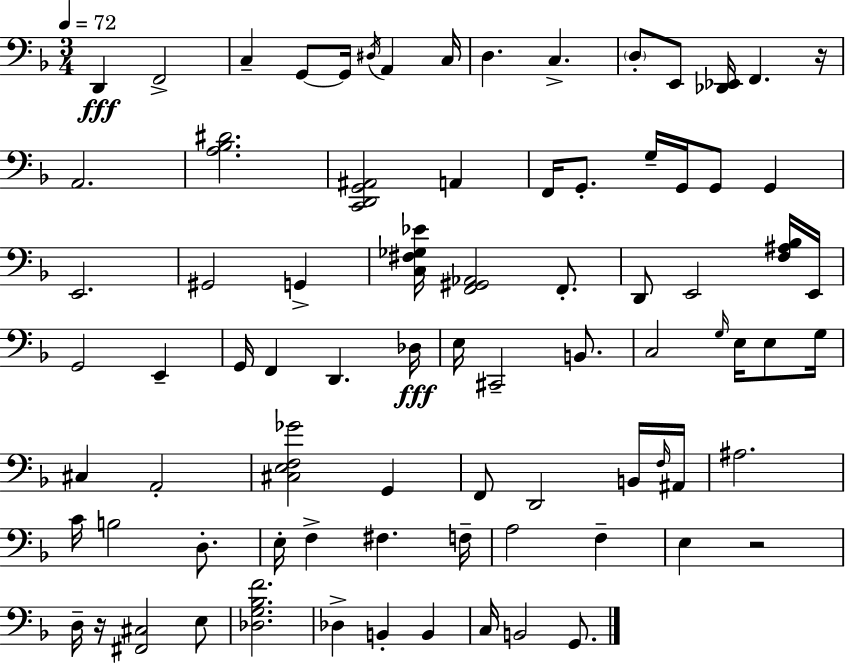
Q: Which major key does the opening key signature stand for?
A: F major